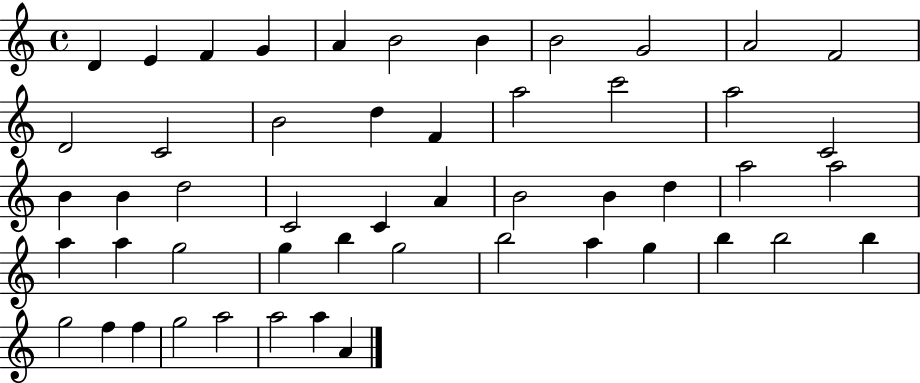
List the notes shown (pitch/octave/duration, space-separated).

D4/q E4/q F4/q G4/q A4/q B4/h B4/q B4/h G4/h A4/h F4/h D4/h C4/h B4/h D5/q F4/q A5/h C6/h A5/h C4/h B4/q B4/q D5/h C4/h C4/q A4/q B4/h B4/q D5/q A5/h A5/h A5/q A5/q G5/h G5/q B5/q G5/h B5/h A5/q G5/q B5/q B5/h B5/q G5/h F5/q F5/q G5/h A5/h A5/h A5/q A4/q